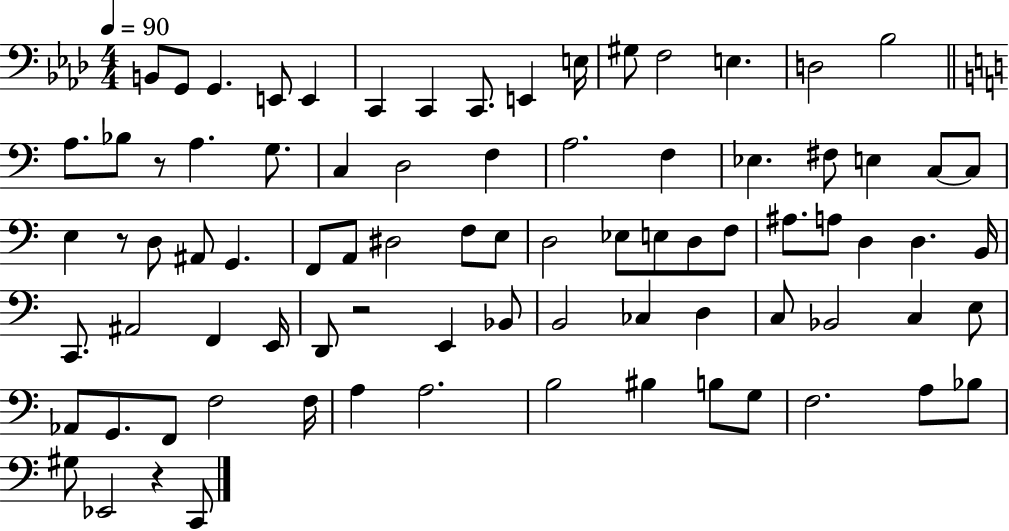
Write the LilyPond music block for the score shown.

{
  \clef bass
  \numericTimeSignature
  \time 4/4
  \key aes \major
  \tempo 4 = 90
  b,8 g,8 g,4. e,8 e,4 | c,4 c,4 c,8. e,4 e16 | gis8 f2 e4. | d2 bes2 | \break \bar "||" \break \key c \major a8. bes8 r8 a4. g8. | c4 d2 f4 | a2. f4 | ees4. fis8 e4 c8~ c8 | \break e4 r8 d8 ais,8 g,4. | f,8 a,8 dis2 f8 e8 | d2 ees8 e8 d8 f8 | ais8. a8 d4 d4. b,16 | \break c,8. ais,2 f,4 e,16 | d,8 r2 e,4 bes,8 | b,2 ces4 d4 | c8 bes,2 c4 e8 | \break aes,8 g,8. f,8 f2 f16 | a4 a2. | b2 bis4 b8 g8 | f2. a8 bes8 | \break gis8 ees,2 r4 c,8 | \bar "|."
}